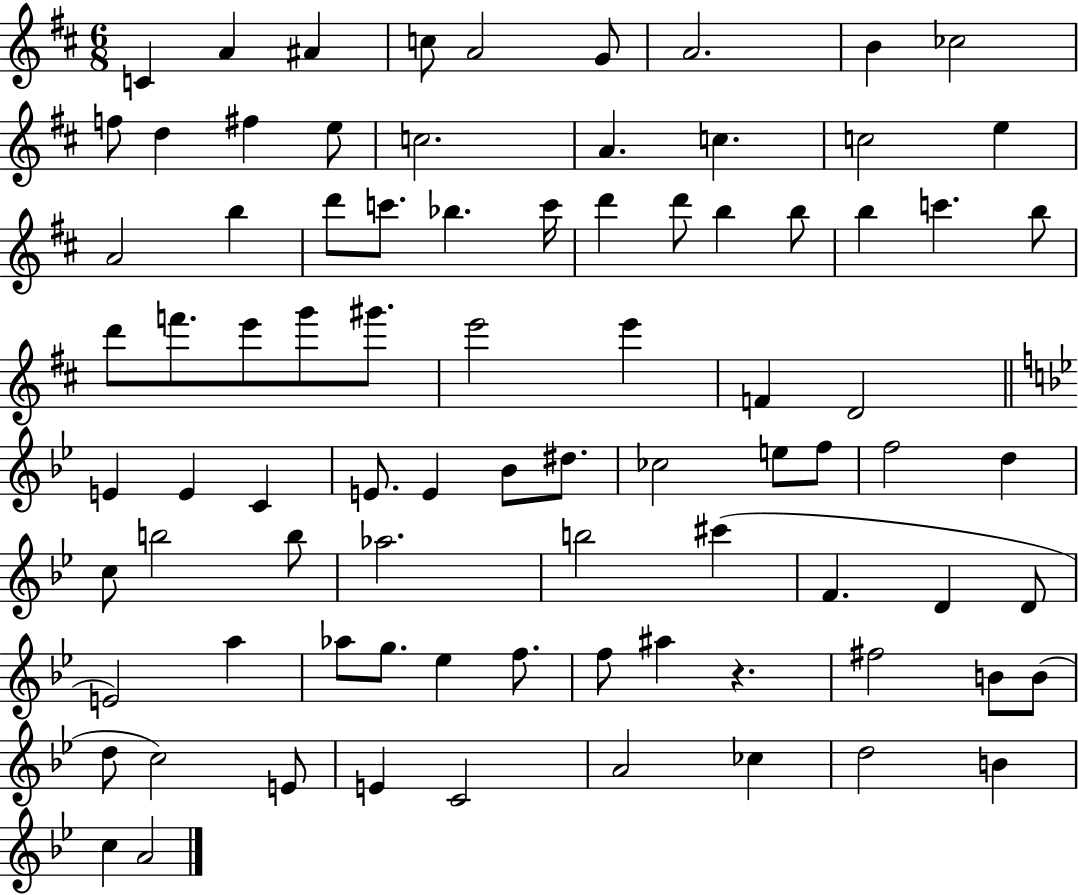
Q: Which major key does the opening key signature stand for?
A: D major